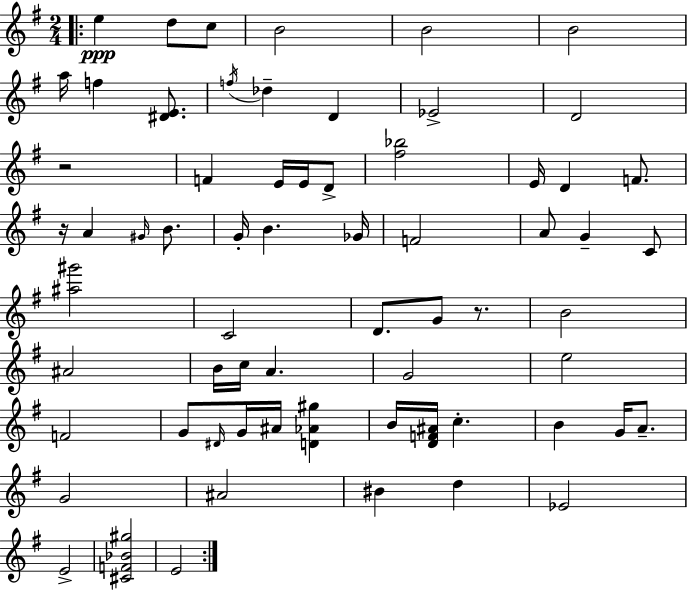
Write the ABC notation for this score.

X:1
T:
M:2/4
L:1/8
K:Em
|: !ppp!e2 d c | B4 | B4 | B4 |
a/2 =f2 [^DE]3/2 | {/=f/2} !tenuto!_d2 =D2 | !accent!_E4 | D4 |
z4 | =F2 E/2 E/2 !accent!D | [f_b]4 | E/2 D2 =F3/2 |
z/2 A2 {^G/2} B3/2 | .G/2 B3 _G/2 | =F4 | A !tenuto!G2 C |
[^a^g']4 | C4 | D3/2 G z3/2 | B4 |
^A4 | B/2 c/2 A3 | G4 | e4 |
=F4 | G {^D/2} G/2 ^A/2 [=D_A^g]2 | B/2 [D=F^A]/2 .c3 | B2 G/2 !tenuto!A3/2 |
G4 | ^A4 | ^B2 d2 | _E4 |
!accent!E4 | [^C=F_B^g]4 | E4 :|